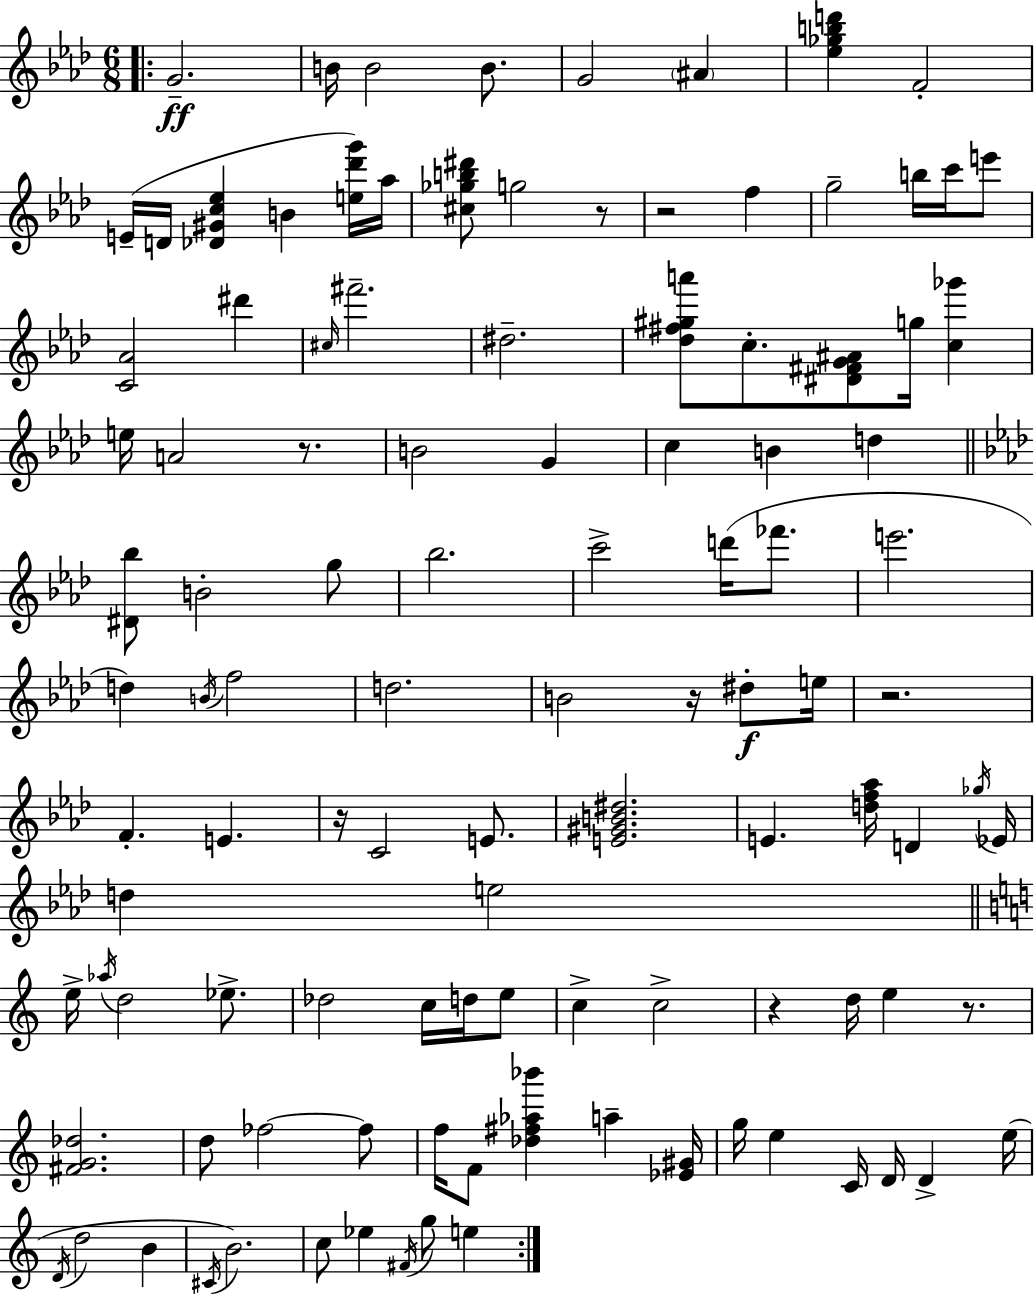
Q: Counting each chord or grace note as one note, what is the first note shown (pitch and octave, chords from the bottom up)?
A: G4